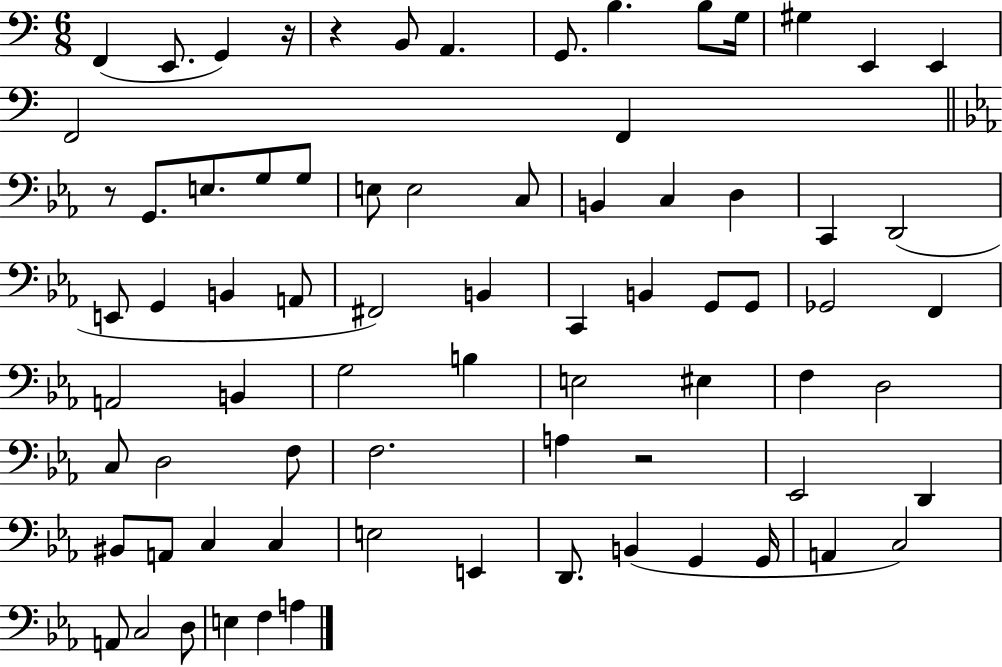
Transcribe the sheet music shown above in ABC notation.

X:1
T:
M:6/8
L:1/8
K:C clef=bass
(F,,2 E,,3/2 G,,2) z/2 | z2 B,, A,,3 | G,,3/2 B,3 B, G,/2 | ^G,2 E,,2 E,,2 |
F,,4 F,,2 ||
K:Cm clef=bass
z G,,3/2 =E,3/2 G, G, | =E, =E,4 C, | =B,,2 C,2 D,2 | C,,2 (D,,4 |
=E,, G,,2 =B,,2 =A,, | ^F,,4) =B,,2 | C,,2 =B,,2 G,, G,, | _G,,4 F,,2 |
=A,,4 =B,,2 | G,4 =B,2 | =E,4 ^E,2 | F,2 D,4 |
C, D,4 F, | F,6 | =A,2 z4 | E,,4 D,,2 |
^B,, =A,, C,2 C,2 | =E,4 =E,,2 | D,,3/2 (=B,,2 G,,2 G,,/2 | =A,,2 C,4) |
=A,, C,4 D, | =E,2 F,2 =A,2 |]